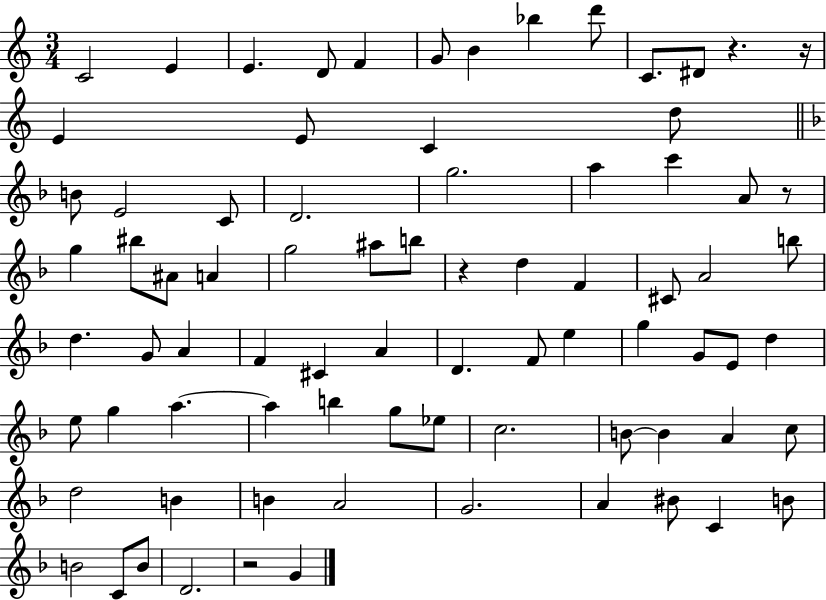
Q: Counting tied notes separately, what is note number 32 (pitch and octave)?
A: F4